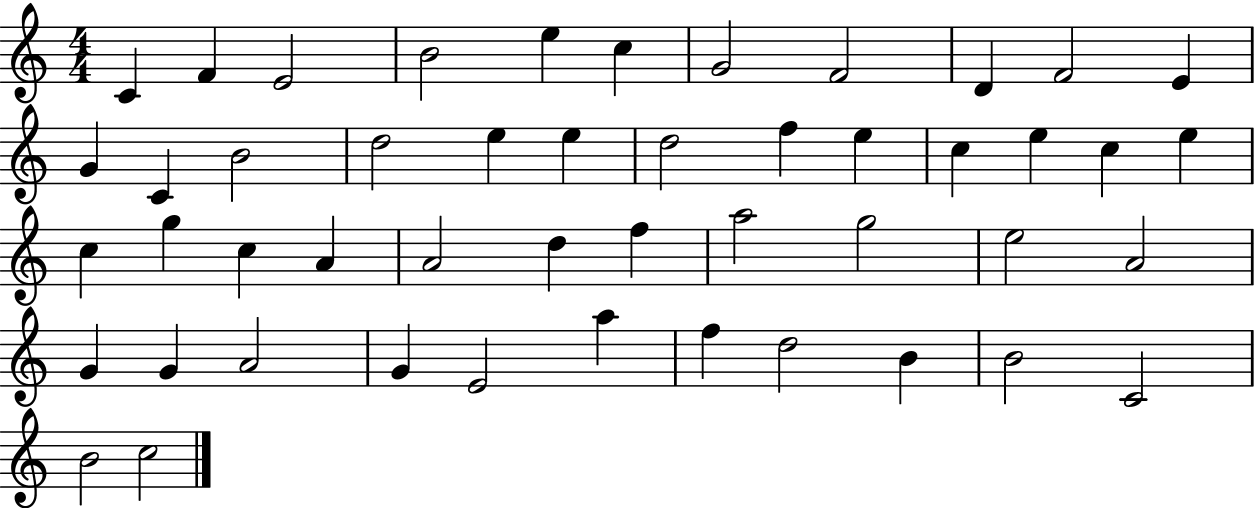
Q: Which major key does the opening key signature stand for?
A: C major